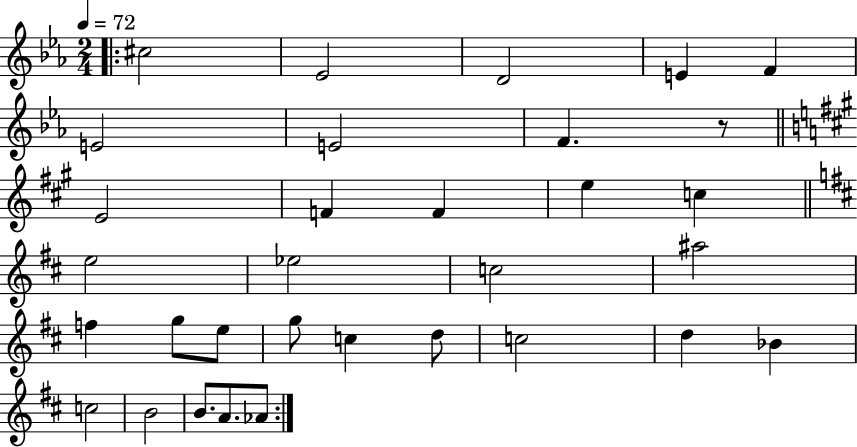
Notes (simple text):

C#5/h Eb4/h D4/h E4/q F4/q E4/h E4/h F4/q. R/e E4/h F4/q F4/q E5/q C5/q E5/h Eb5/h C5/h A#5/h F5/q G5/e E5/e G5/e C5/q D5/e C5/h D5/q Bb4/q C5/h B4/h B4/e. A4/e. Ab4/e